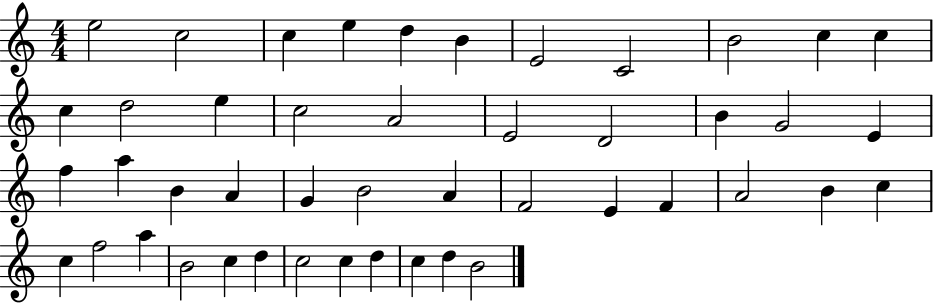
E5/h C5/h C5/q E5/q D5/q B4/q E4/h C4/h B4/h C5/q C5/q C5/q D5/h E5/q C5/h A4/h E4/h D4/h B4/q G4/h E4/q F5/q A5/q B4/q A4/q G4/q B4/h A4/q F4/h E4/q F4/q A4/h B4/q C5/q C5/q F5/h A5/q B4/h C5/q D5/q C5/h C5/q D5/q C5/q D5/q B4/h